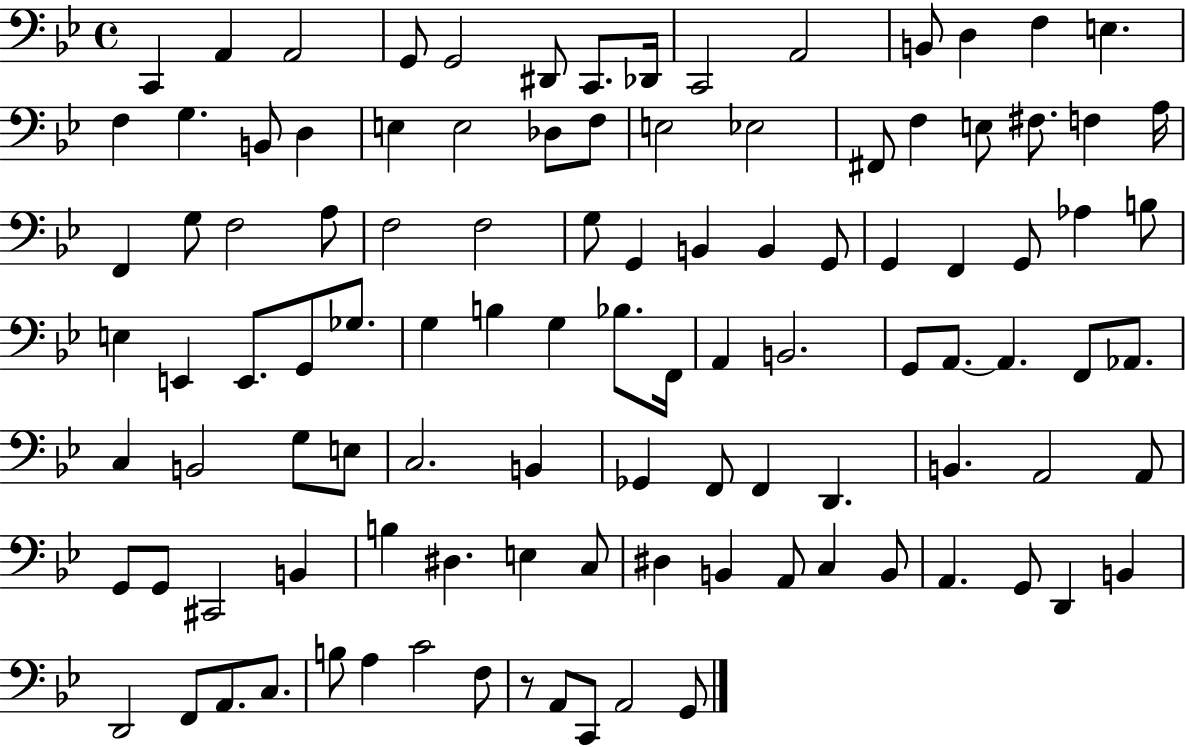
{
  \clef bass
  \time 4/4
  \defaultTimeSignature
  \key bes \major
  c,4 a,4 a,2 | g,8 g,2 dis,8 c,8. des,16 | c,2 a,2 | b,8 d4 f4 e4. | \break f4 g4. b,8 d4 | e4 e2 des8 f8 | e2 ees2 | fis,8 f4 e8 fis8. f4 a16 | \break f,4 g8 f2 a8 | f2 f2 | g8 g,4 b,4 b,4 g,8 | g,4 f,4 g,8 aes4 b8 | \break e4 e,4 e,8. g,8 ges8. | g4 b4 g4 bes8. f,16 | a,4 b,2. | g,8 a,8.~ a,4. f,8 aes,8. | \break c4 b,2 g8 e8 | c2. b,4 | ges,4 f,8 f,4 d,4. | b,4. a,2 a,8 | \break g,8 g,8 cis,2 b,4 | b4 dis4. e4 c8 | dis4 b,4 a,8 c4 b,8 | a,4. g,8 d,4 b,4 | \break d,2 f,8 a,8. c8. | b8 a4 c'2 f8 | r8 a,8 c,8 a,2 g,8 | \bar "|."
}